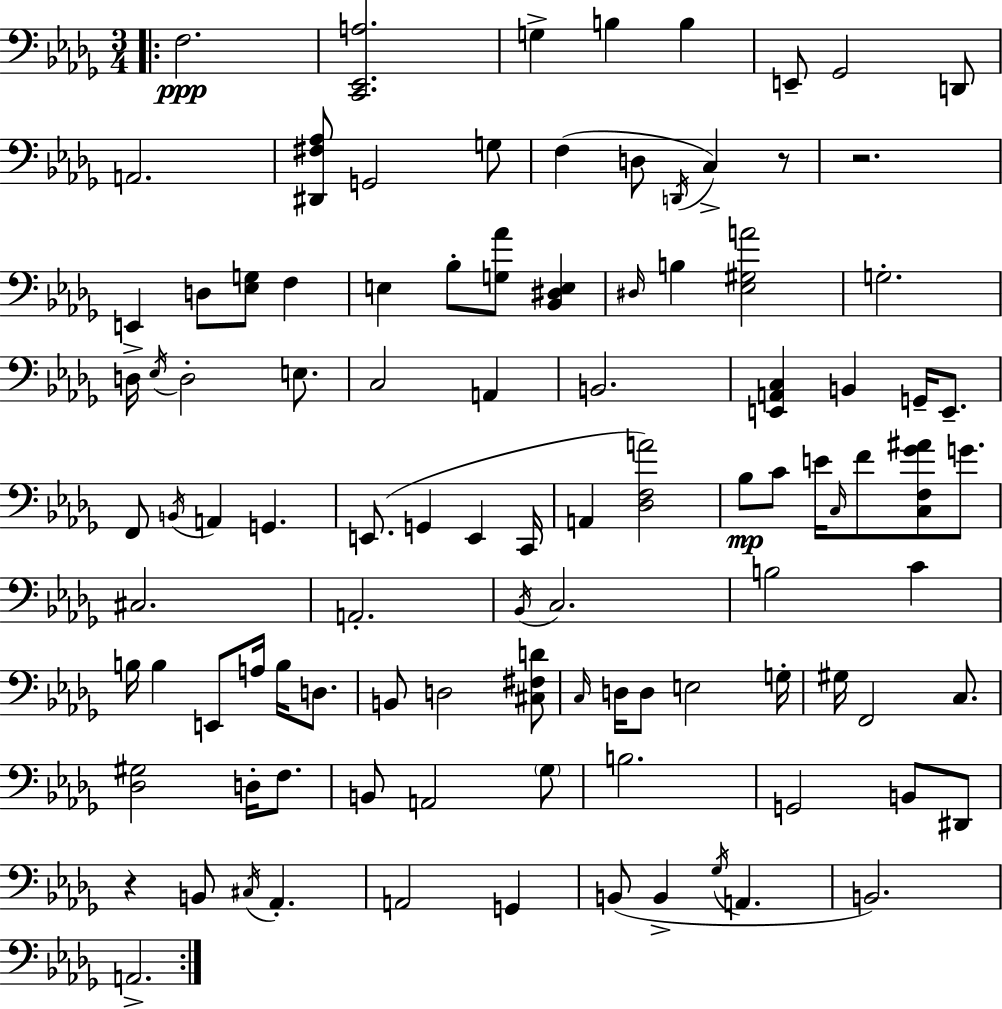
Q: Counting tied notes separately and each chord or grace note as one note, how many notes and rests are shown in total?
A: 103